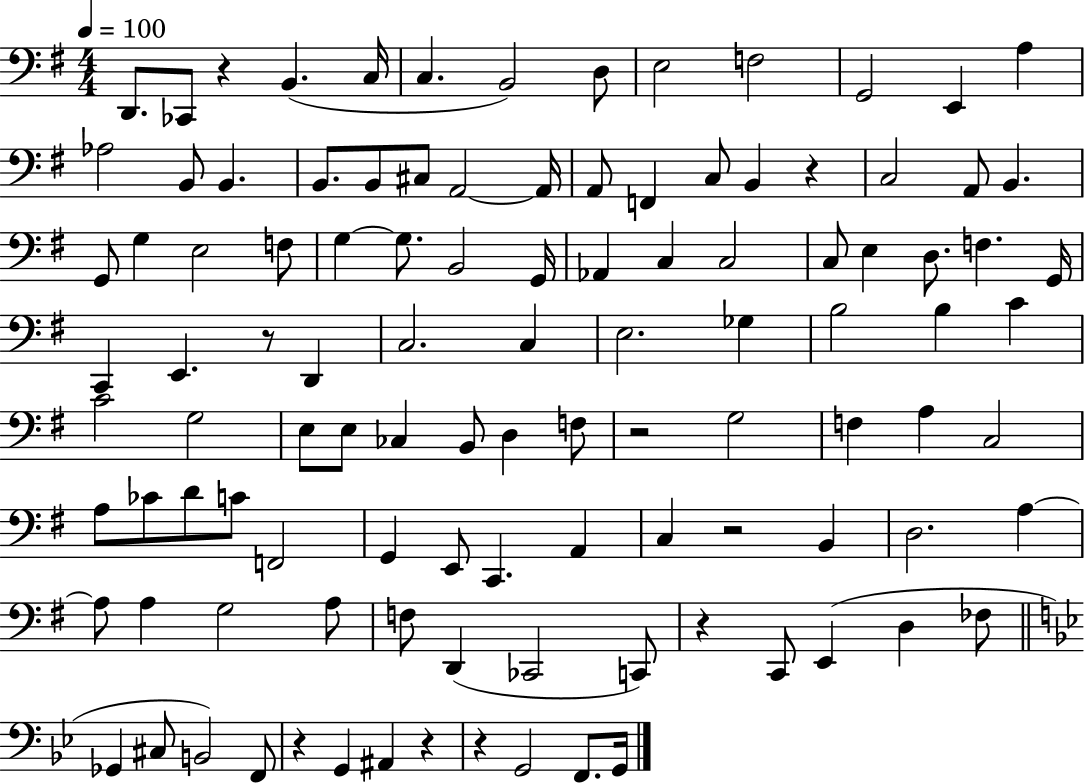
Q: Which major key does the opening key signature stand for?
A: G major